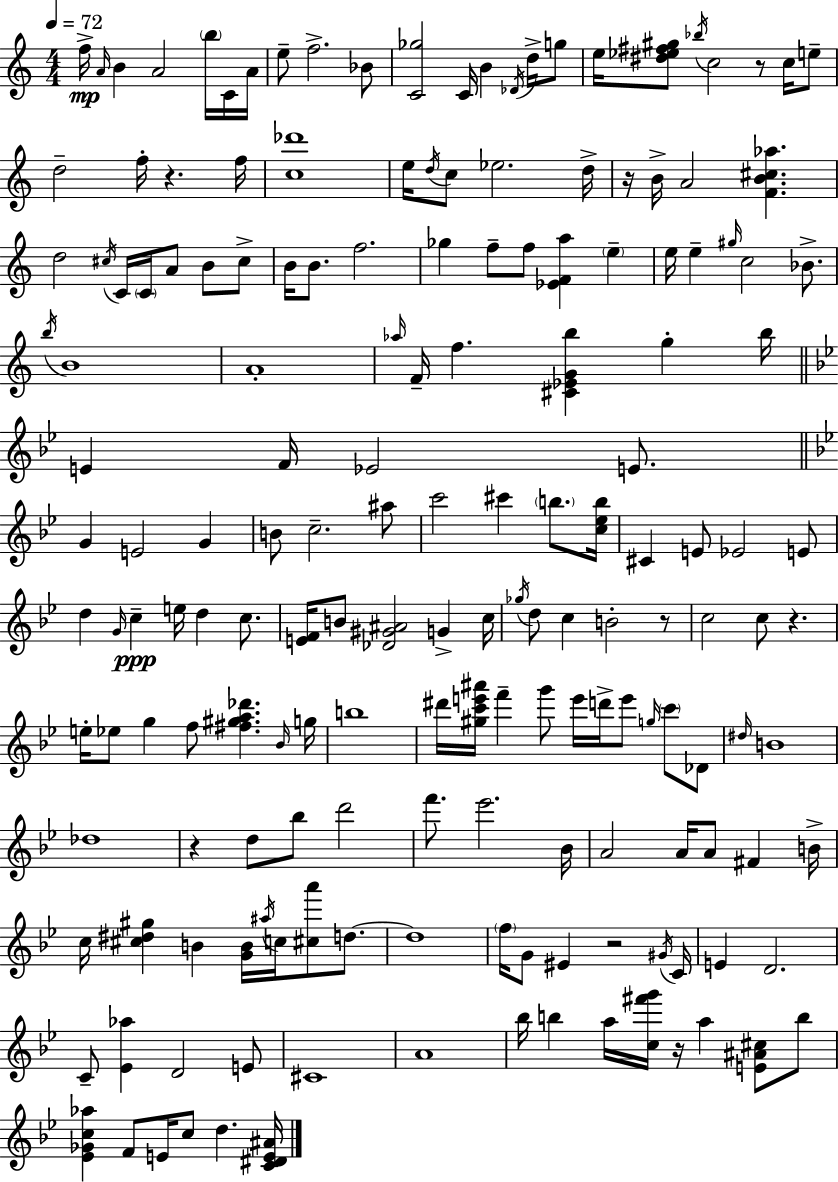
F5/s {A4/s} B4/q A4/h B5/s C4/s A4/s E5/e F5/h. Bb4/e [C4,Gb5]/h C4/s B4/q {Db4/s} D5/s G5/e E5/s [D#5,Eb5,F#5,G#5]/e {Bb5/s} C5/h R/e C5/s E5/e D5/h F5/s R/q. F5/s [C5,Db6]/w E5/s {D5/s} C5/e Eb5/h. D5/s R/s B4/s A4/h [F4,B4,C#5,Ab5]/q. D5/h {C#5/s} C4/s C4/s A4/e B4/e C#5/e B4/s B4/e. F5/h. Gb5/q F5/e F5/e [Eb4,F4,A5]/q E5/q E5/s E5/q {G#5/s} C5/h Bb4/e. {B5/s} B4/w A4/w {Ab5/s} F4/s F5/q. [C#4,Eb4,G4,B5]/q G5/q B5/s E4/q F4/s Eb4/h E4/e. G4/q E4/h G4/q B4/e C5/h. A#5/e C6/h C#6/q B5/e. [C5,Eb5,B5]/s C#4/q E4/e Eb4/h E4/e D5/q {G4/s} C5/q E5/s D5/q C5/e. [E4,F4]/s B4/e [Db4,G#4,A#4]/h G4/q C5/s {Gb5/s} D5/e C5/q B4/h R/e C5/h C5/e R/q. E5/s Eb5/e G5/q F5/e [F#5,G#5,A5,Db6]/q. {Bb4/s} G5/s B5/w D#6/s [G#5,C6,E6,A#6]/s F6/q G6/e E6/s D6/s E6/e {G5/s} C6/e Db4/e {D#5/s} B4/w Db5/w R/q D5/e Bb5/e D6/h F6/e. Eb6/h. Bb4/s A4/h A4/s A4/e F#4/q B4/s C5/s [C#5,D#5,G#5]/q B4/q [G4,B4]/s {A#5/s} C5/s [C#5,A6]/e D5/e. D5/w F5/s G4/e E#4/q R/h {G#4/s} C4/s E4/q D4/h. C4/e [Eb4,Ab5]/q D4/h E4/e C#4/w A4/w Bb5/s B5/q A5/s [C5,F#6,G6]/s R/s A5/q [E4,A#4,C#5]/e B5/e [Eb4,Gb4,C5,Ab5]/q F4/e E4/s C5/e D5/q. [C4,D#4,E4,A#4]/s